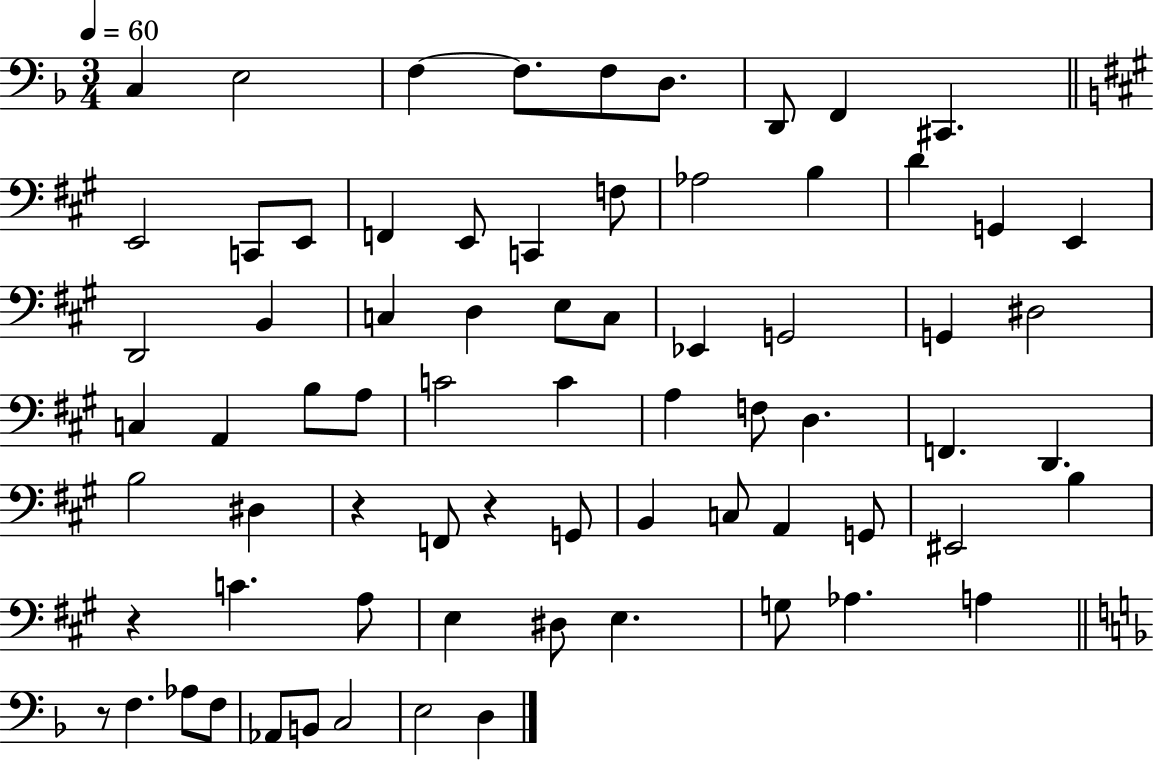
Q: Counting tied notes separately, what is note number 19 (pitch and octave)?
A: D4